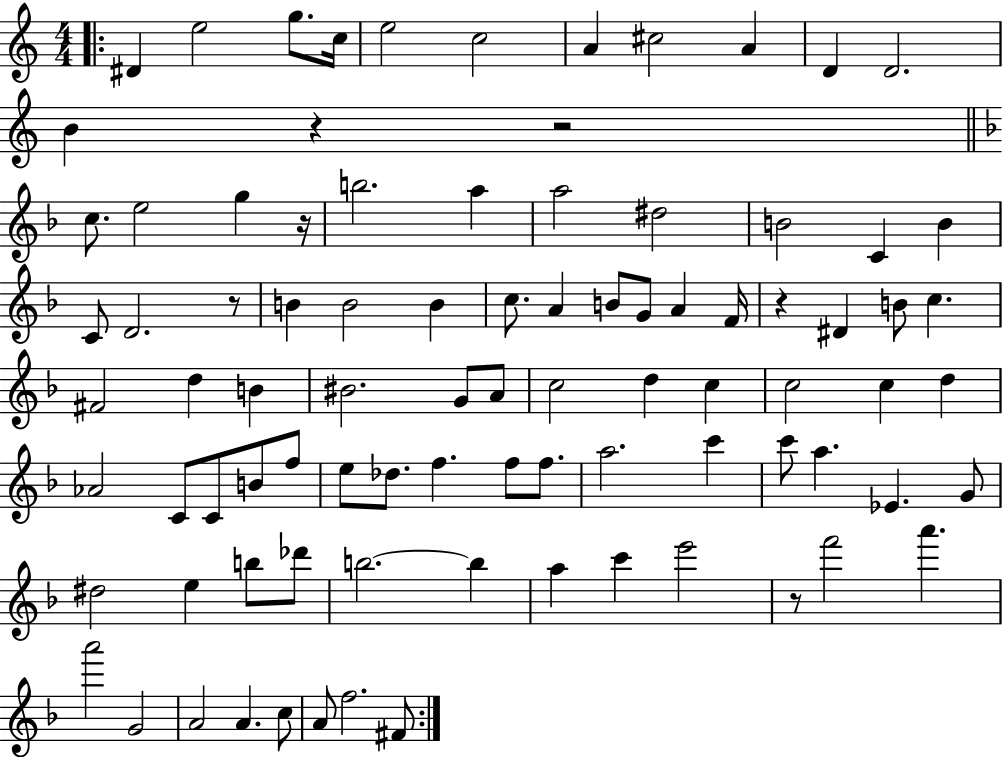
X:1
T:
M:4/4
L:1/8
K:C
|: ^D2 e4 g3/2 c/2 | e4 c4 | A2 ^c4 A2 | D2 D6 |
B2 z2 z4 ||
K:F
c3/2 e4 g2 z/2 | =b6 a2 | a4 ^d4 | =B4 C2 =B2 |
C D6 z | =B2 =B4 =B2 | c3/2 A2 =B G A2 F/2 | z2 ^D2 =B c3 |
^F4 d2 =B2 | ^B6 G A | c4 d2 c2 | c4 c2 d2 |
_A4 C C =B f | e _d3/2 f3 f f3/2 | a6 c'2 | c' a3 _E3 G |
^d4 e2 =b _d' | =b6- =b2 | a2 c'2 e'4 | z f'4 a'3 |
a'4 G4 | A4 A3 c | A f6 ^F :|